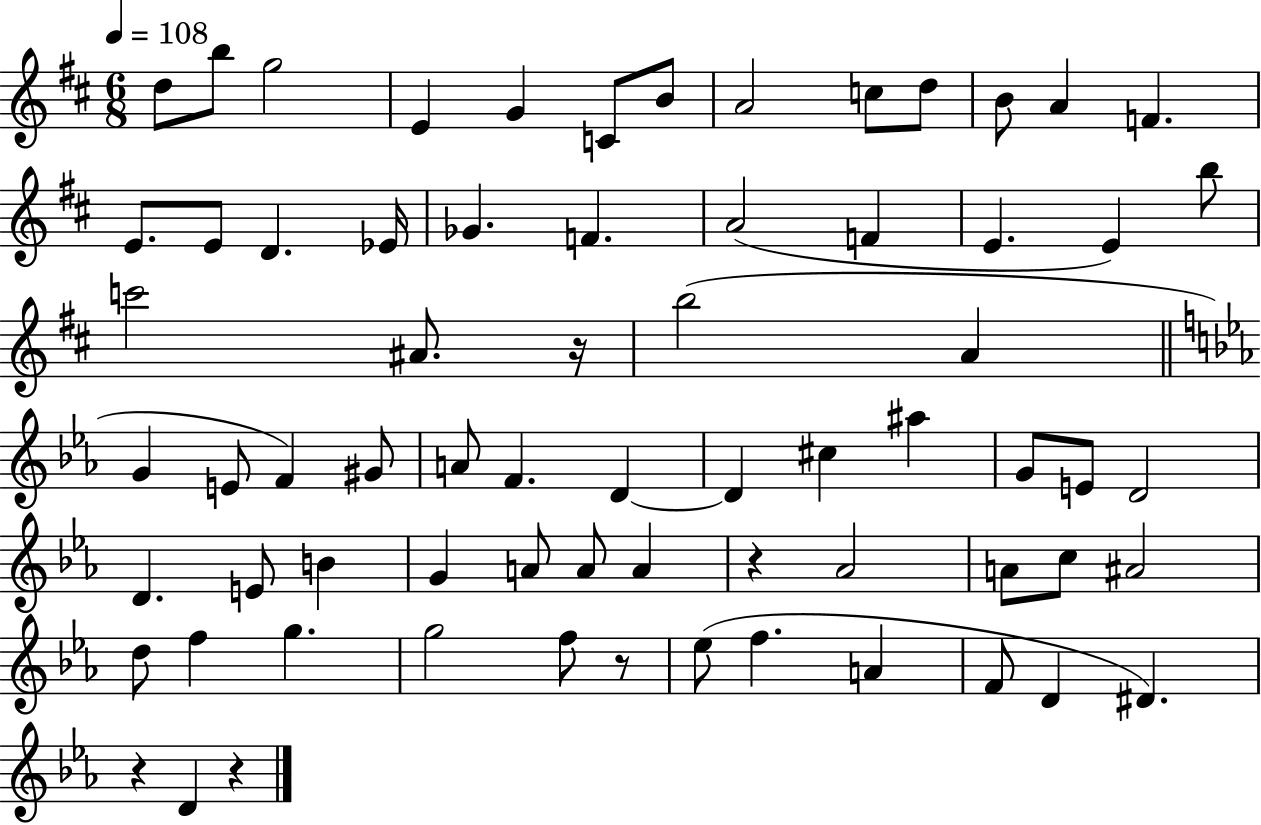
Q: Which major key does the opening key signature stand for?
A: D major